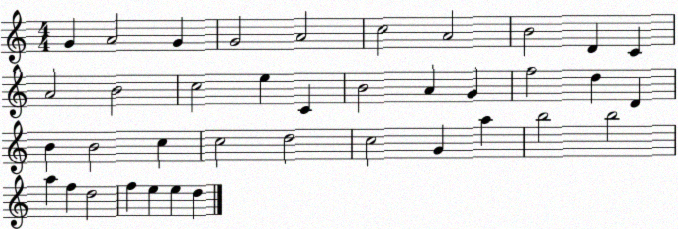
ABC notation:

X:1
T:
M:4/4
L:1/8
K:C
G2 A4 G2 | G4 A4 | c4 A4 | B4 D2 C2 |
A4 B4 | c4 e2 C2 | B4 A2 G2 | f4 d2 D2 |
B2 B4 c2 | c4 d4 | c4 G2 a2 | b4 b4 |
a2 f2 d4 | f2 e2 e2 d2 |]